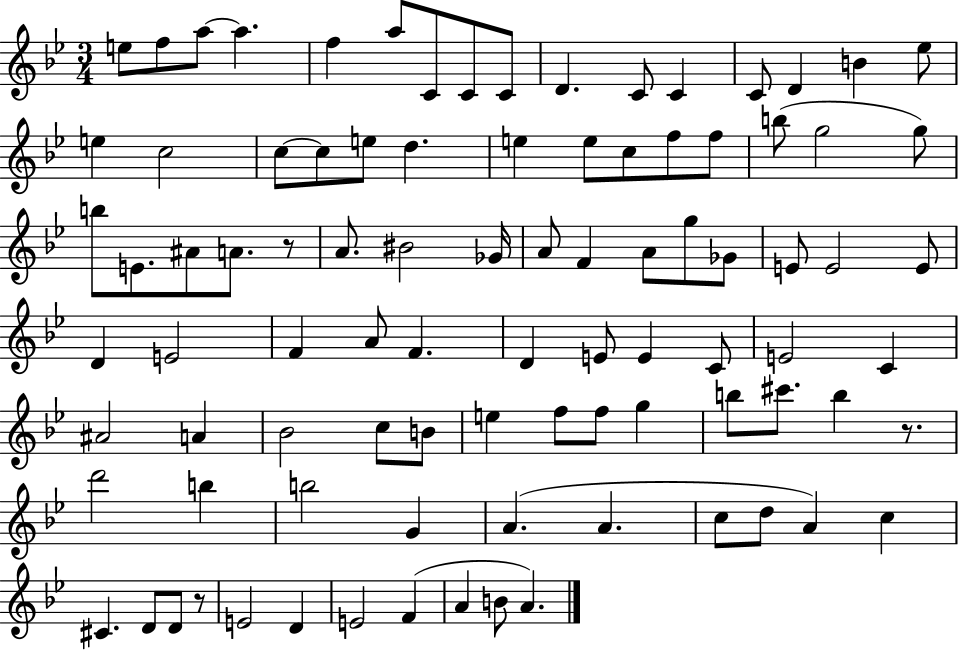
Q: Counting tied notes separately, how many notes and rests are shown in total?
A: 91